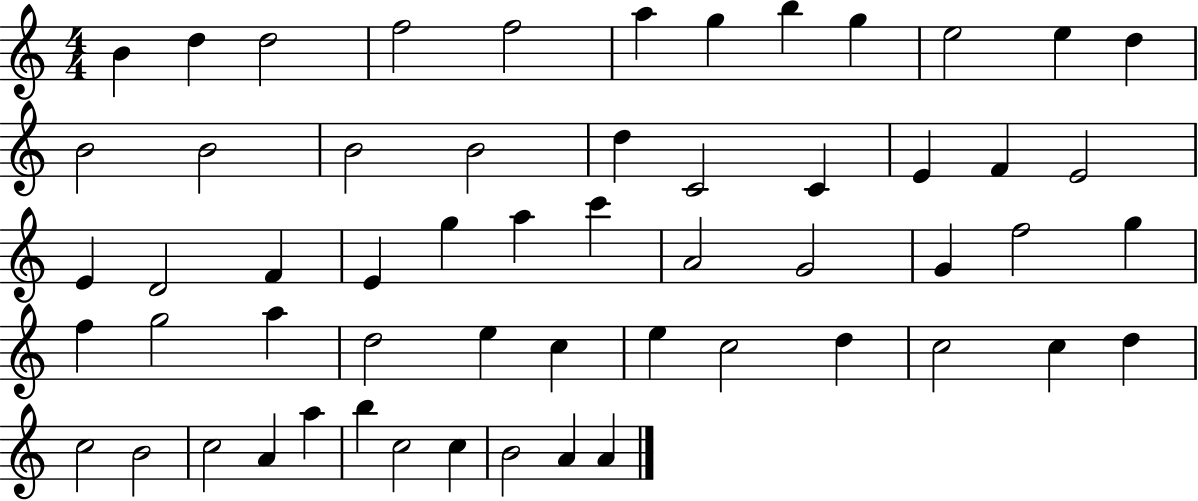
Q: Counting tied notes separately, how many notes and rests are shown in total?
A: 57